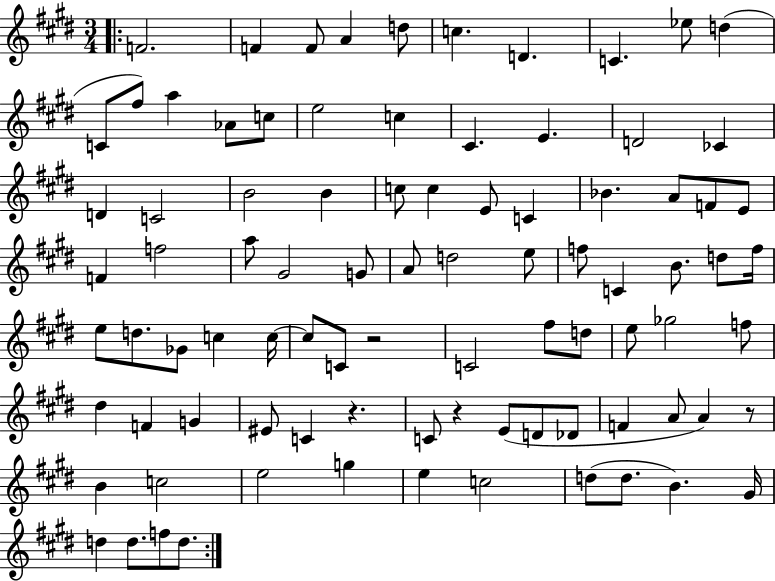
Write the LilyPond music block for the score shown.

{
  \clef treble
  \numericTimeSignature
  \time 3/4
  \key e \major
  \repeat volta 2 { \bar ".|:" f'2. | f'4 f'8 a'4 d''8 | c''4. d'4. | c'4. ees''8 d''4( | \break c'8 fis''8) a''4 aes'8 c''8 | e''2 c''4 | cis'4. e'4. | d'2 ces'4 | \break d'4 c'2 | b'2 b'4 | c''8 c''4 e'8 c'4 | bes'4. a'8 f'8 e'8 | \break f'4 f''2 | a''8 gis'2 g'8 | a'8 d''2 e''8 | f''8 c'4 b'8. d''8 f''16 | \break e''8 d''8. ges'8 c''4 c''16~ | c''8 c'8 r2 | c'2 fis''8 d''8 | e''8 ges''2 f''8 | \break dis''4 f'4 g'4 | eis'8 c'4 r4. | c'8 r4 e'8( d'8 des'8 | f'4 a'8 a'4) r8 | \break b'4 c''2 | e''2 g''4 | e''4 c''2 | d''8( d''8. b'4.) gis'16 | \break d''4 d''8. f''8 d''8. | }
}